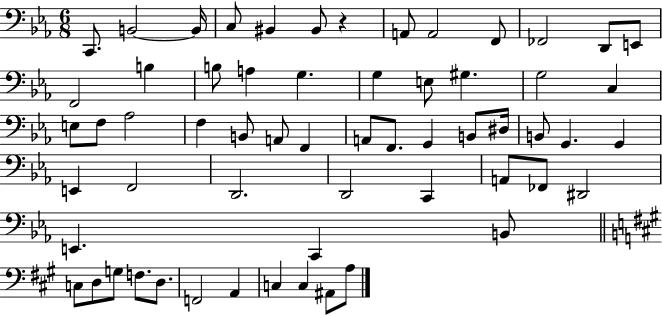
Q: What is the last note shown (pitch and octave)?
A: A3